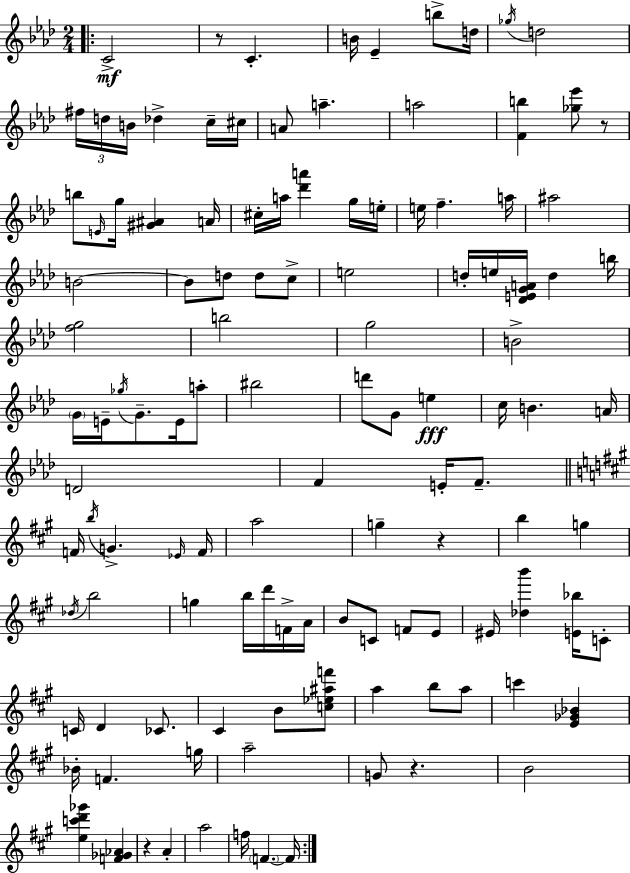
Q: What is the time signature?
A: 2/4